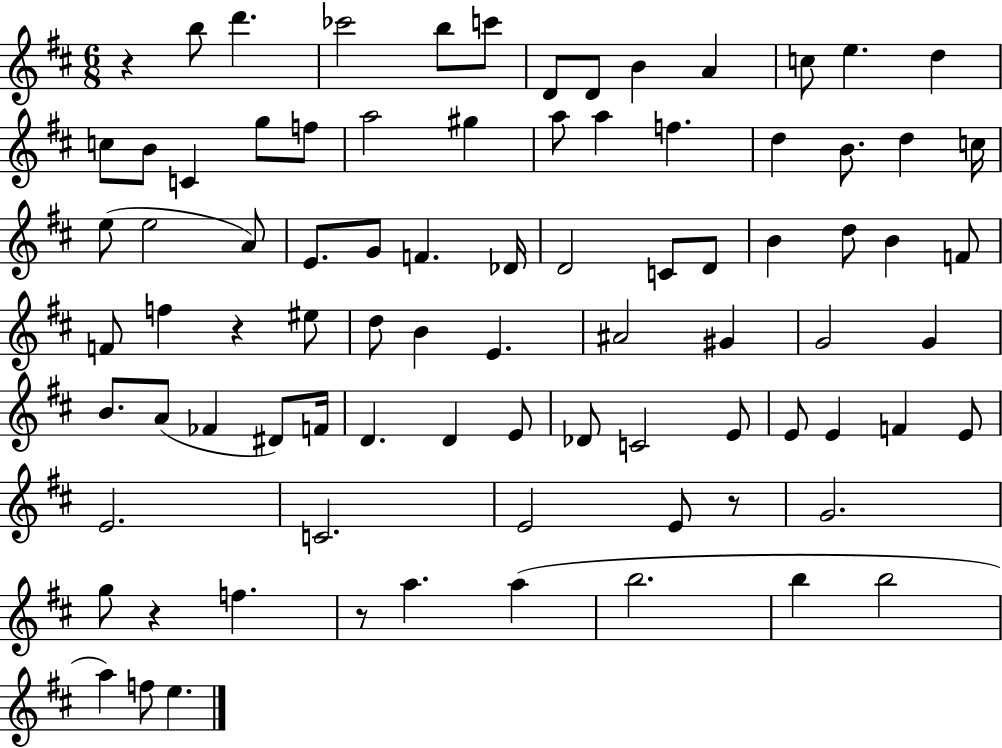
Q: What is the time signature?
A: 6/8